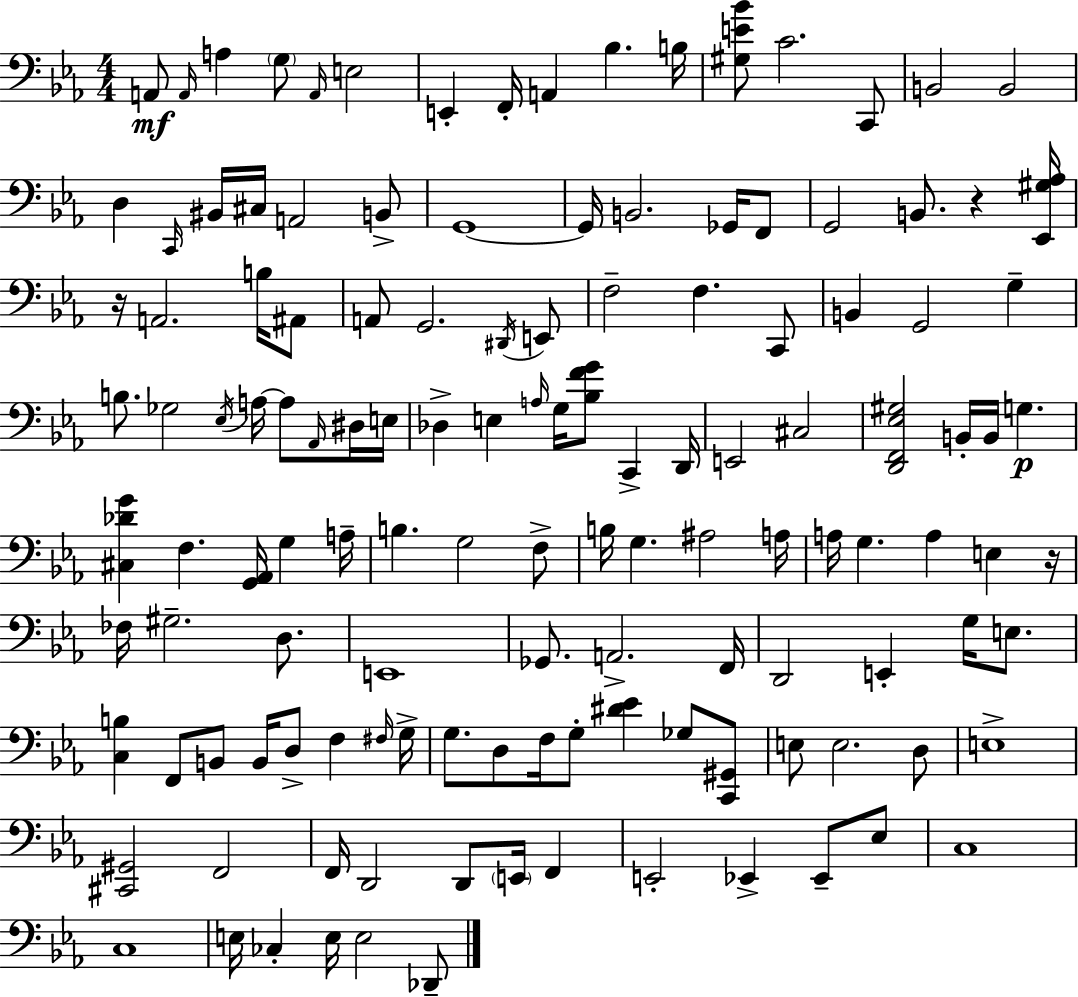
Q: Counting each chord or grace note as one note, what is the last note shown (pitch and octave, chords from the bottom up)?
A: Db2